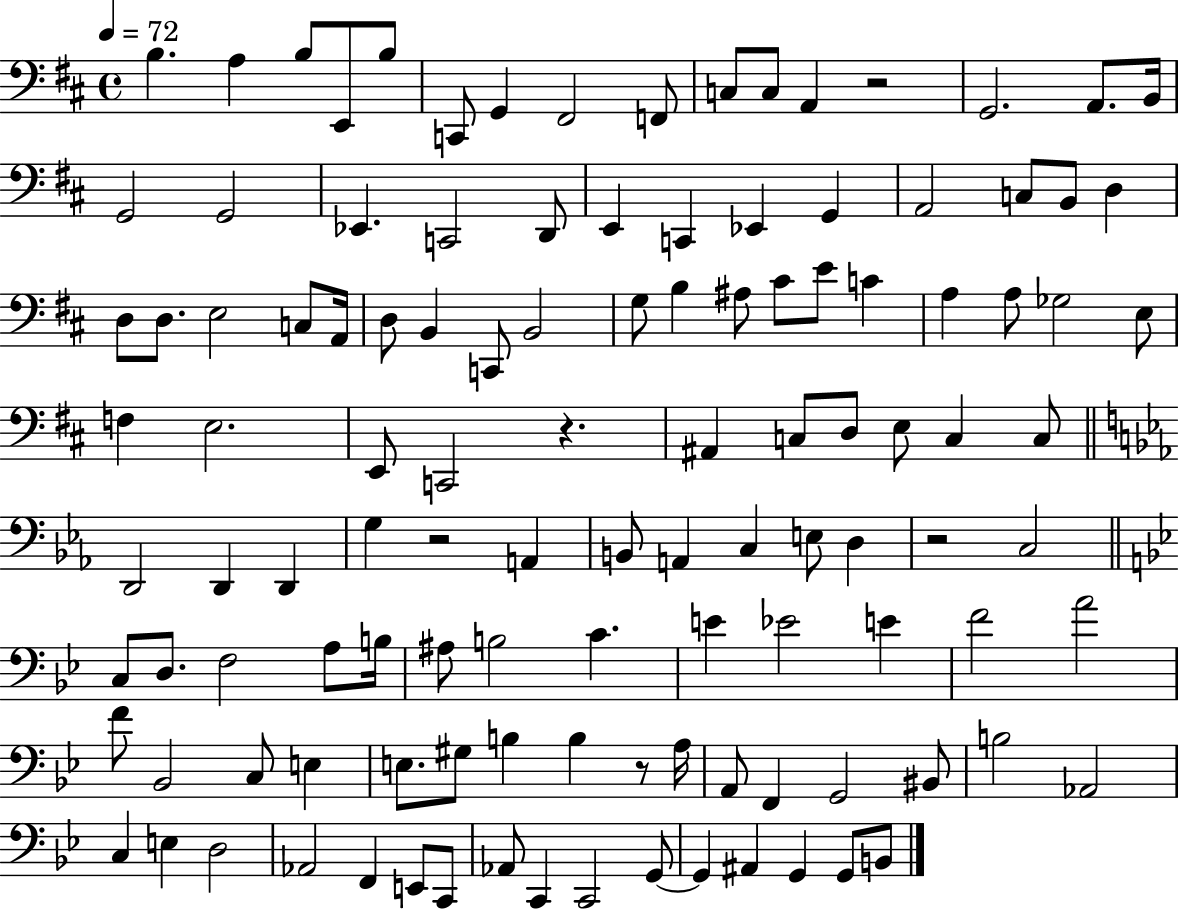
{
  \clef bass
  \time 4/4
  \defaultTimeSignature
  \key d \major
  \tempo 4 = 72
  b4. a4 b8 e,8 b8 | c,8 g,4 fis,2 f,8 | c8 c8 a,4 r2 | g,2. a,8. b,16 | \break g,2 g,2 | ees,4. c,2 d,8 | e,4 c,4 ees,4 g,4 | a,2 c8 b,8 d4 | \break d8 d8. e2 c8 a,16 | d8 b,4 c,8 b,2 | g8 b4 ais8 cis'8 e'8 c'4 | a4 a8 ges2 e8 | \break f4 e2. | e,8 c,2 r4. | ais,4 c8 d8 e8 c4 c8 | \bar "||" \break \key ees \major d,2 d,4 d,4 | g4 r2 a,4 | b,8 a,4 c4 e8 d4 | r2 c2 | \break \bar "||" \break \key g \minor c8 d8. f2 a8 b16 | ais8 b2 c'4. | e'4 ees'2 e'4 | f'2 a'2 | \break f'8 bes,2 c8 e4 | e8. gis8 b4 b4 r8 a16 | a,8 f,4 g,2 bis,8 | b2 aes,2 | \break c4 e4 d2 | aes,2 f,4 e,8 c,8 | aes,8 c,4 c,2 g,8~ | g,4 ais,4 g,4 g,8 b,8 | \break \bar "|."
}